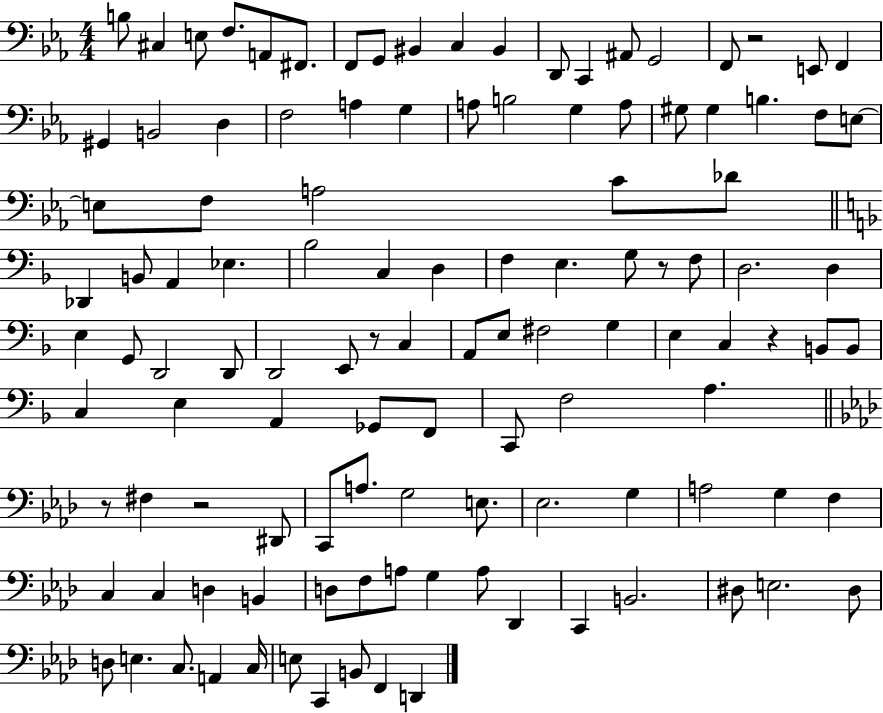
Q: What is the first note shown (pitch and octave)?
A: B3